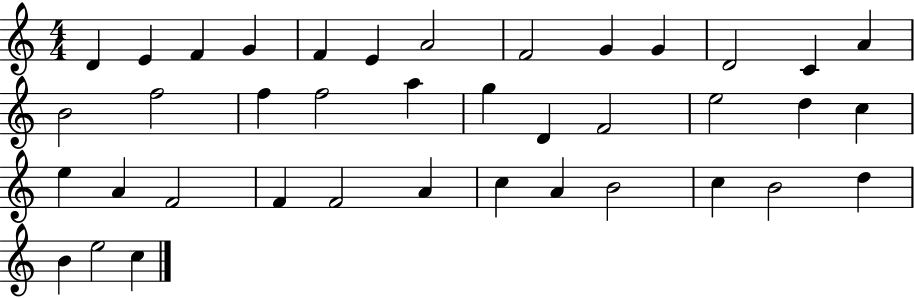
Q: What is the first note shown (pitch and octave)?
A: D4